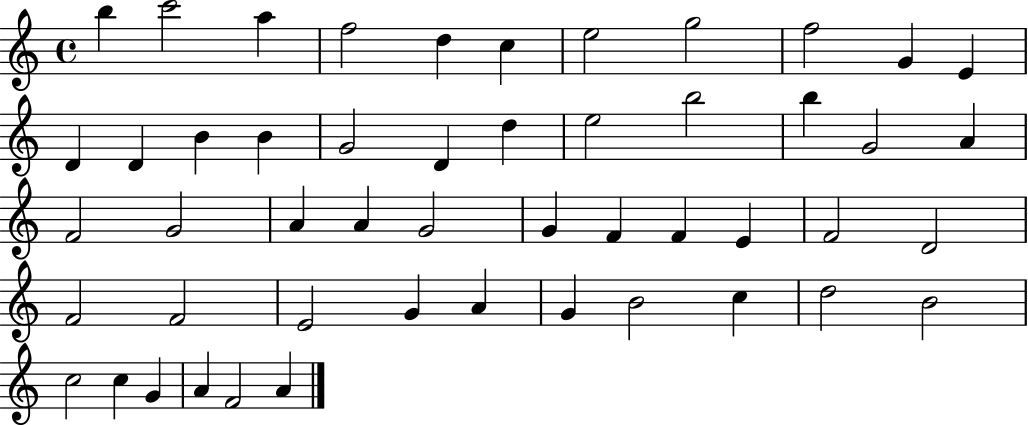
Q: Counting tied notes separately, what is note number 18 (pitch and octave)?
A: D5